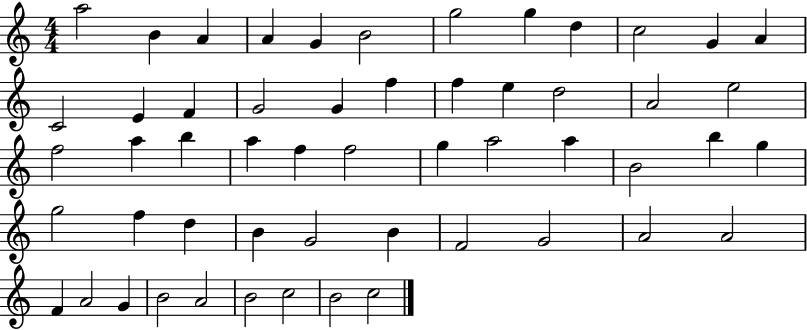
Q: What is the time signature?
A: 4/4